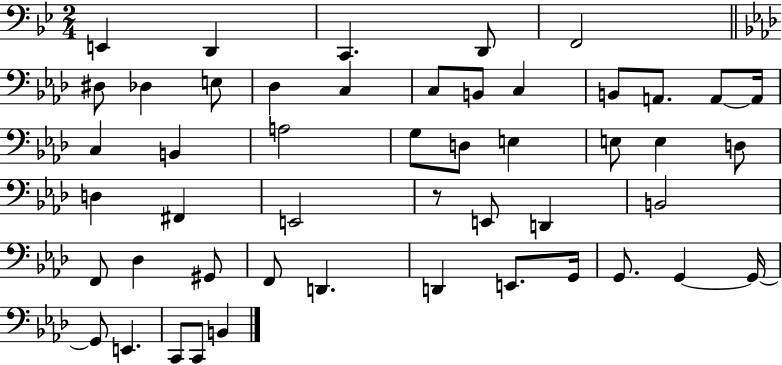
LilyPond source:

{
  \clef bass
  \numericTimeSignature
  \time 2/4
  \key bes \major
  e,4 d,4 | c,4. d,8 | f,2 | \bar "||" \break \key aes \major dis8 des4 e8 | des4 c4 | c8 b,8 c4 | b,8 a,8. a,8~ a,16 | \break c4 b,4 | a2 | g8 d8 e4 | e8 e4 d8 | \break d4 fis,4 | e,2 | r8 e,8 d,4 | b,2 | \break f,8 des4 gis,8 | f,8 d,4. | d,4 e,8. g,16 | g,8. g,4~ g,16~ | \break g,8 e,4. | c,8 c,8 b,4 | \bar "|."
}